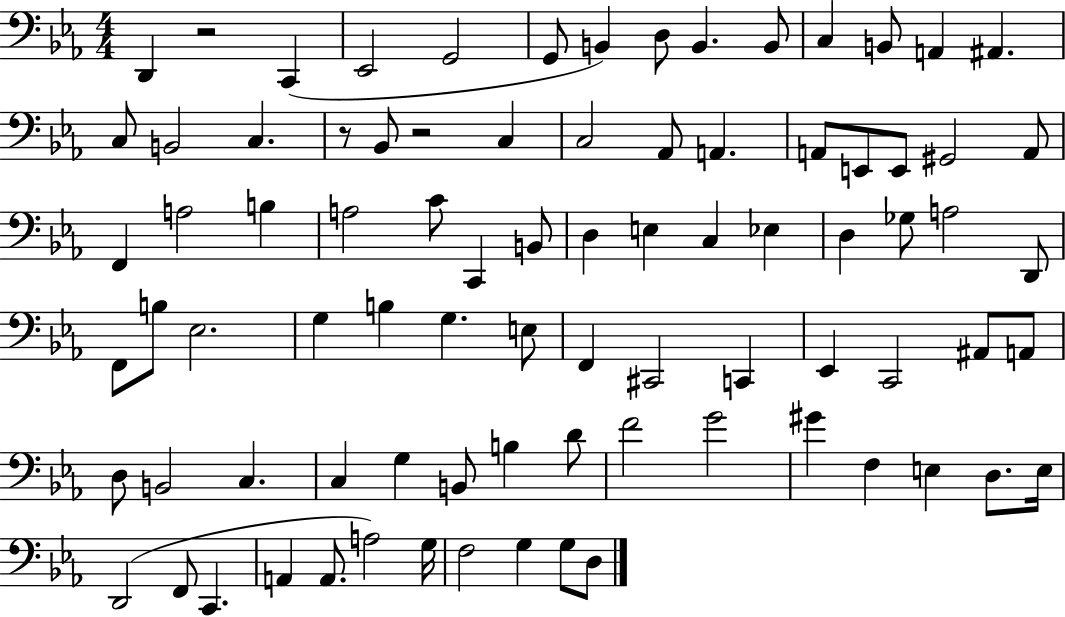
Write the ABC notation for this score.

X:1
T:
M:4/4
L:1/8
K:Eb clef=bass
D,,2 z4 (C,,2 | E,,4 G,,4 | G,, =B,,2) D, =B,,3 =B,, | C,2 =B,, =A,,2 ^A,,3 |
C, =B,,4 C,3 | z B,, z4 C,2 | C,4 A,, =A,,3 | =A,, =E,, =E,, ^G,,4 =A,, |
F,,2 =A,4 =B,2 | =A,4 C C,,2 =B,, | D,2 =E,2 C,2 _E,2 | D,2 _G, =A,4 D,, |
F,, =B, E,6 | G,2 =B,2 G,3 =E, | F,,2 ^C,,4 =C,,2 | E,,2 C,,4 ^A,, =A,, |
D, =B,,4 C,3 | C,2 G,2 =B,, =B,2 D | F4 G4 | ^G2 F,2 =E,2 D,3/2 =E,/2 |
(D,,4 F,, C,,3 | =A,,2 =A,,3/2 =A,4) G,/2 | F,4 G,2 G, D, |]